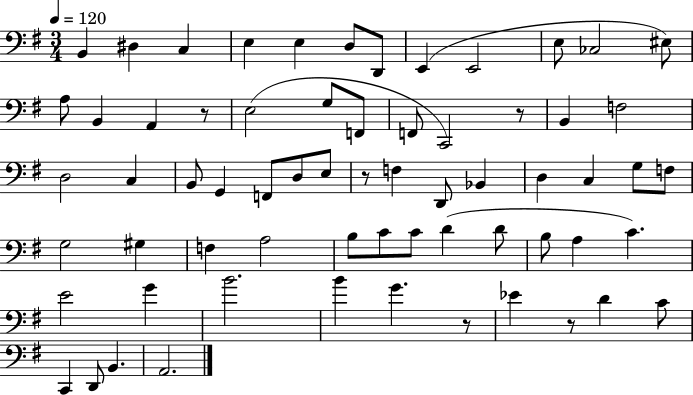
B2/q D#3/q C3/q E3/q E3/q D3/e D2/e E2/q E2/h E3/e Cb3/h E#3/e A3/e B2/q A2/q R/e E3/h G3/e F2/e F2/e C2/h R/e B2/q F3/h D3/h C3/q B2/e G2/q F2/e D3/e E3/e R/e F3/q D2/e Bb2/q D3/q C3/q G3/e F3/e G3/h G#3/q F3/q A3/h B3/e C4/e C4/e D4/q D4/e B3/e A3/q C4/q. E4/h G4/q B4/h. B4/q G4/q. R/e Eb4/q R/e D4/q C4/e C2/q D2/e B2/q. A2/h.